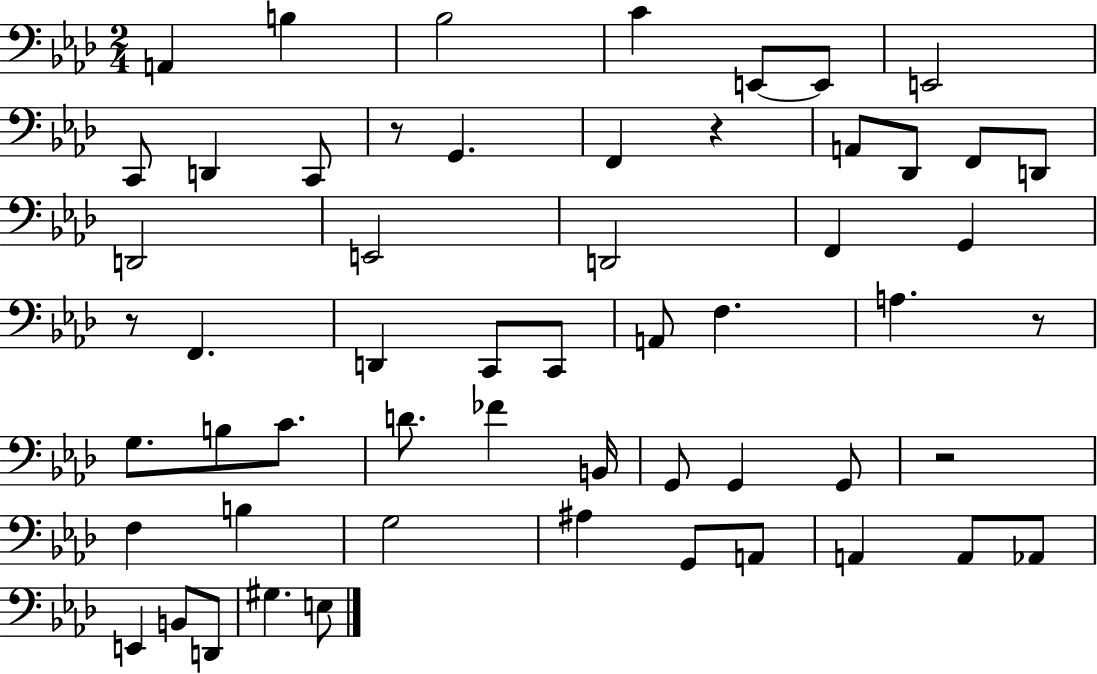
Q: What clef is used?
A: bass